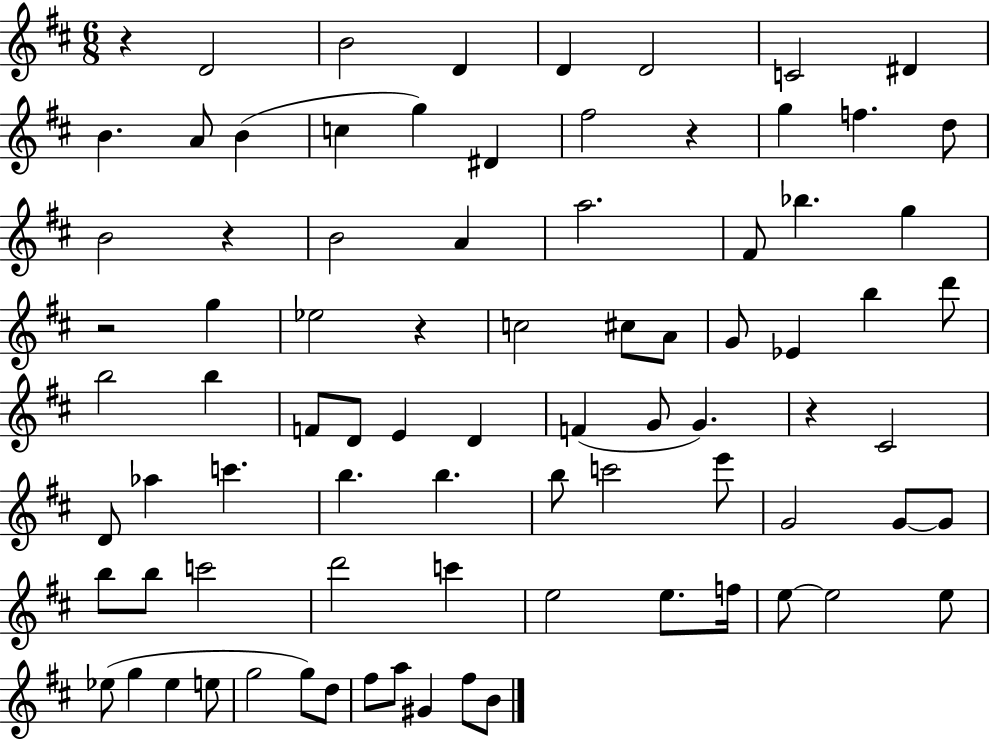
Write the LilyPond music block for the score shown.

{
  \clef treble
  \numericTimeSignature
  \time 6/8
  \key d \major
  r4 d'2 | b'2 d'4 | d'4 d'2 | c'2 dis'4 | \break b'4. a'8 b'4( | c''4 g''4) dis'4 | fis''2 r4 | g''4 f''4. d''8 | \break b'2 r4 | b'2 a'4 | a''2. | fis'8 bes''4. g''4 | \break r2 g''4 | ees''2 r4 | c''2 cis''8 a'8 | g'8 ees'4 b''4 d'''8 | \break b''2 b''4 | f'8 d'8 e'4 d'4 | f'4( g'8 g'4.) | r4 cis'2 | \break d'8 aes''4 c'''4. | b''4. b''4. | b''8 c'''2 e'''8 | g'2 g'8~ g'8 | \break b''8 b''8 c'''2 | d'''2 c'''4 | e''2 e''8. f''16 | e''8~ e''2 e''8 | \break ees''8( g''4 ees''4 e''8 | g''2 g''8) d''8 | fis''8 a''8 gis'4 fis''8 b'8 | \bar "|."
}